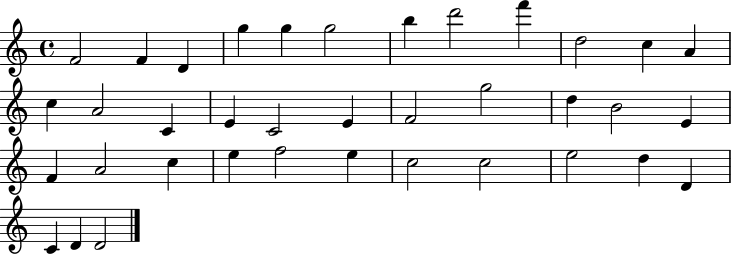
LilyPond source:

{
  \clef treble
  \time 4/4
  \defaultTimeSignature
  \key c \major
  f'2 f'4 d'4 | g''4 g''4 g''2 | b''4 d'''2 f'''4 | d''2 c''4 a'4 | \break c''4 a'2 c'4 | e'4 c'2 e'4 | f'2 g''2 | d''4 b'2 e'4 | \break f'4 a'2 c''4 | e''4 f''2 e''4 | c''2 c''2 | e''2 d''4 d'4 | \break c'4 d'4 d'2 | \bar "|."
}